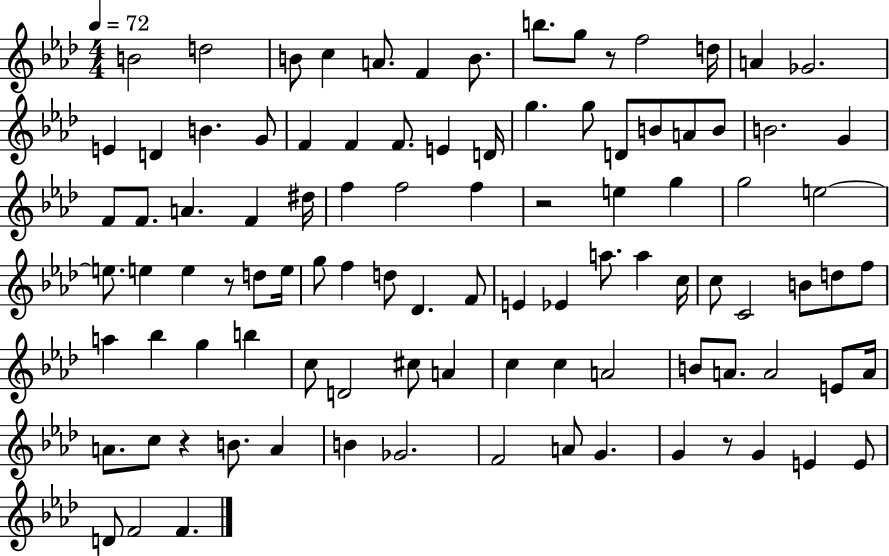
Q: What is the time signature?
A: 4/4